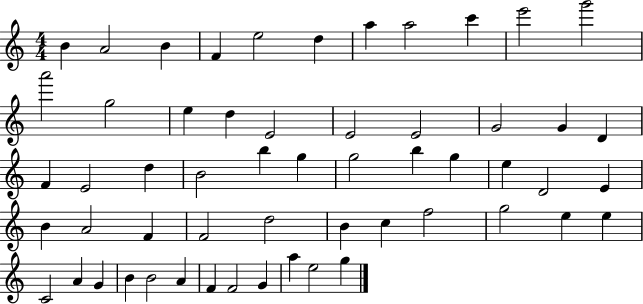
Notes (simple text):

B4/q A4/h B4/q F4/q E5/h D5/q A5/q A5/h C6/q E6/h G6/h A6/h G5/h E5/q D5/q E4/h E4/h E4/h G4/h G4/q D4/q F4/q E4/h D5/q B4/h B5/q G5/q G5/h B5/q G5/q E5/q D4/h E4/q B4/q A4/h F4/q F4/h D5/h B4/q C5/q F5/h G5/h E5/q E5/q C4/h A4/q G4/q B4/q B4/h A4/q F4/q F4/h G4/q A5/q E5/h G5/q